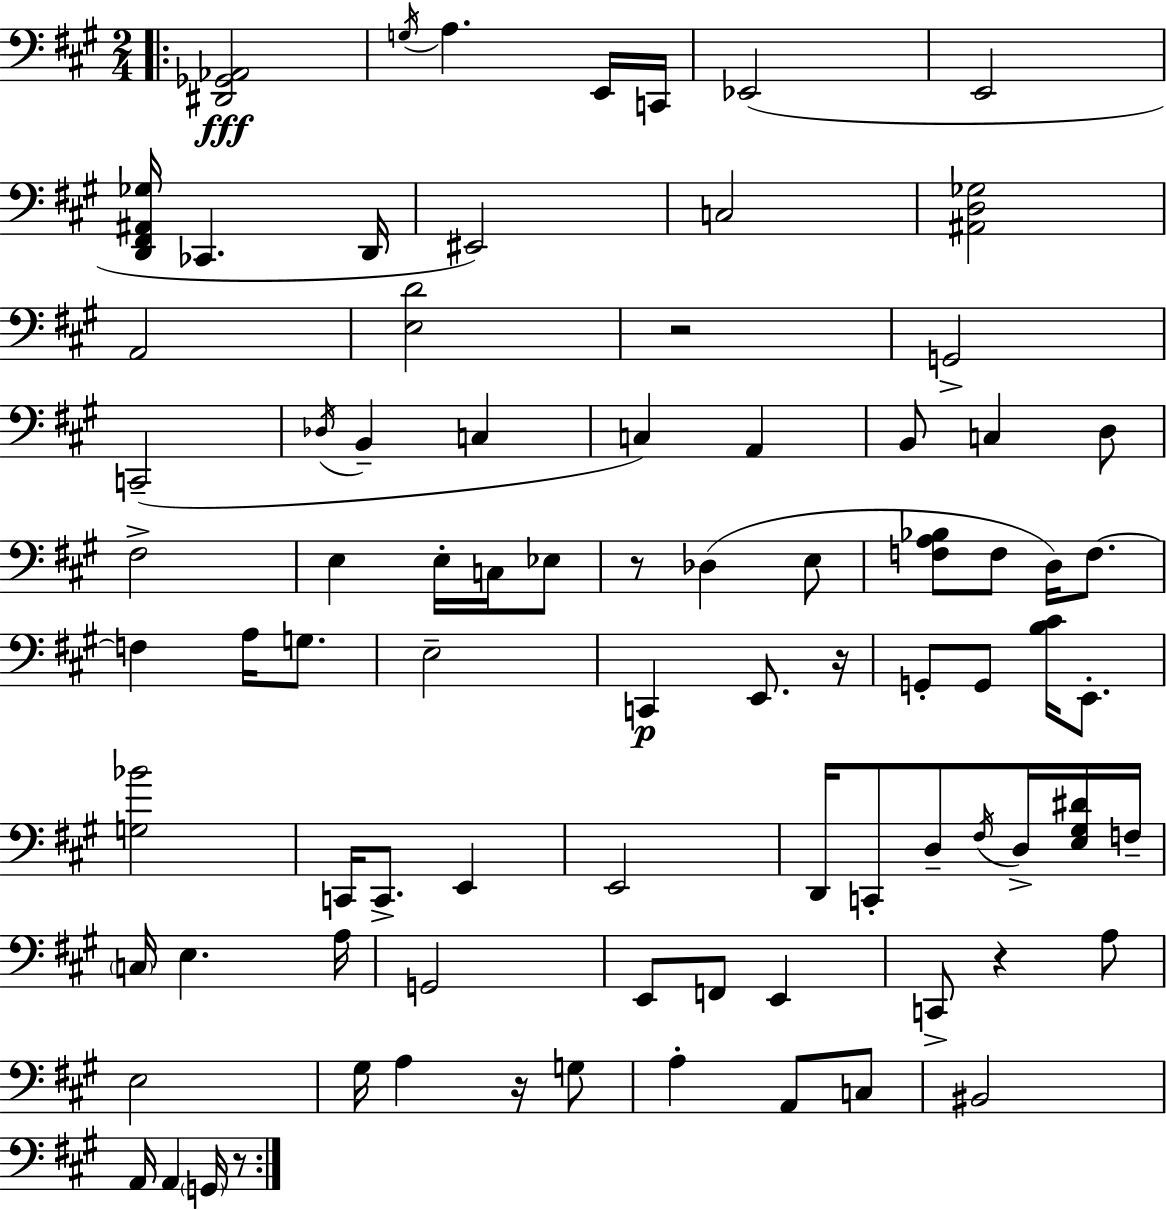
{
  \clef bass
  \numericTimeSignature
  \time 2/4
  \key a \major
  \repeat volta 2 { \bar ".|:" <dis, ges, aes,>2\fff | \acciaccatura { g16 } a4. e,16 c,16 | ees,2( | e,2 | \break <d, fis, ais, ges>16 ces,4. d,16 | eis,2) | c2 | <ais, d ges>2 | \break a,2 | <e d'>2 | r2 | g,2-> | \break c,2--( | \acciaccatura { des16 } b,4-- c4 | c4) a,4 | b,8 c4 d8 | \break fis2-> | e4 e16-. c16 ees8 | r8 des4( e8 | <f a bes>8 f8 d16) f8.~ | \break f4 a16 g8. | e2-- | c,4\p e,8. r16 | g,8-. g,8 <b cis'>16 e,8.-. | \break <g bes'>2 | c,16 c,8.-> e,4 | e,2 | d,16 c,8-. d8-- \acciaccatura { fis16 } d16-> <e gis dis'>16 f16-- | \break \parenthesize c16 e4. a16 | g,2 | e,8 f,8 e,4 | c,8-> r4 a8 | \break e2 | gis16 a4 r16 g8 | a4-. a,8 c8 | bis,2 | \break a,16 a,4 \parenthesize g,16 r8 | }
}